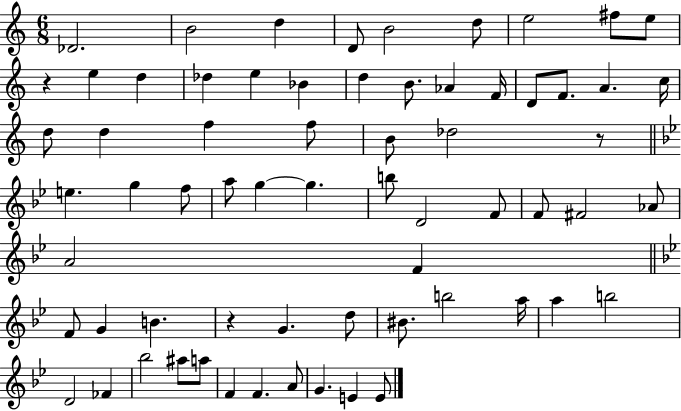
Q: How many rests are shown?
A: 3